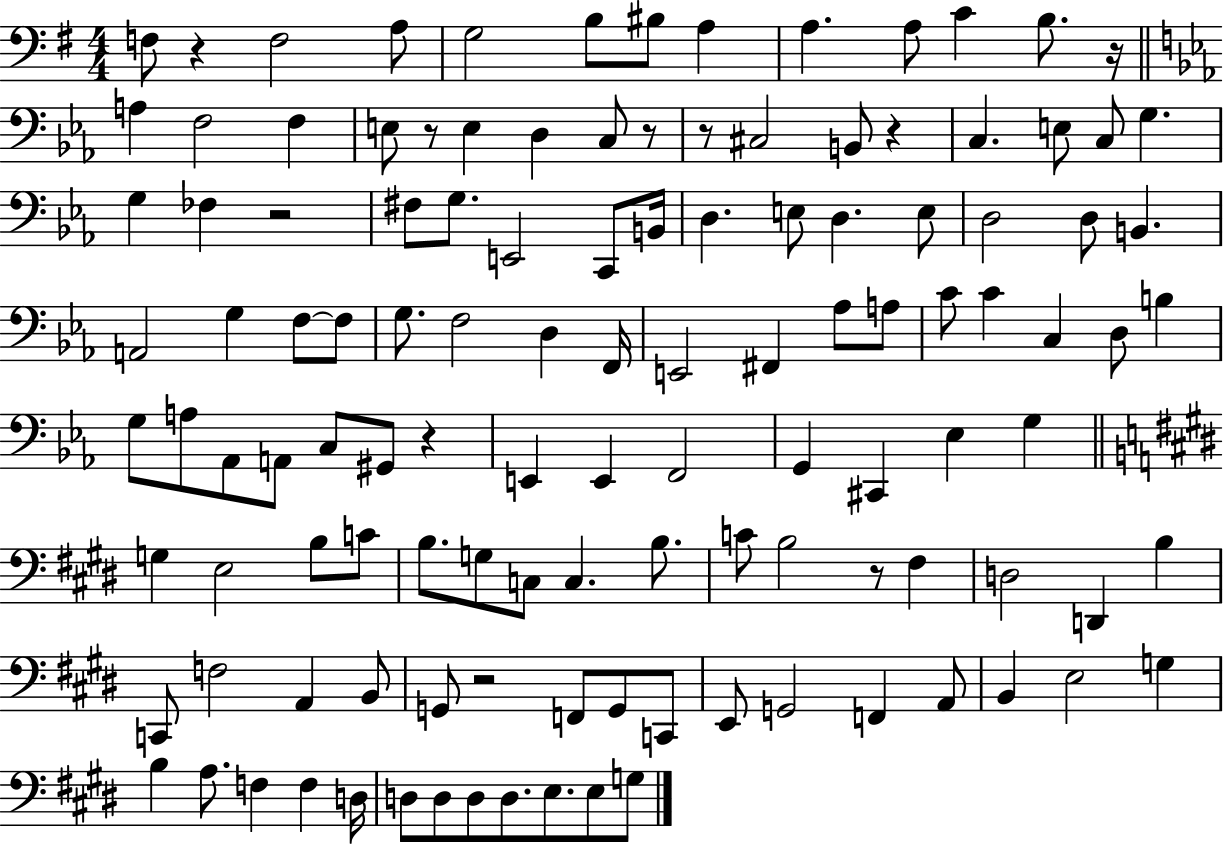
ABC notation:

X:1
T:
M:4/4
L:1/8
K:G clef=bass
=F, z2 =F,4 A, | G,4 B, ^B, A,2 | A,3 A, C2 B,3/2 z/2 ||
K:Eb clef=bass
=A,2 F,4 F,2 | =E, z =E,2 D,2 C, z | z ^C,4 =B,, z2 | C,3 =E, C, G,3 |
G,2 _F,2 z4 | ^F, G,3/2 =E,,4 C,, =B,,/2 | D,3 =E, D,3 =E, | D,4 D, =B,,3 |
=A,,4 G,2 F,- F, | G,3/2 F,4 D,2 F,,/2 | =E,,4 ^F,,2 A, =A, | C C2 C,2 D, =B,2 |
G, =A, _A,, =A,, C, ^G,, z2 | =E,,2 =E,,2 F,,4 | G,,2 ^C,,2 E,2 G,2 ||
K:E clef=bass
=G,2 E,4 B, =C | B,3/2 =G, =C, =C,3 B,3/2 | =C B,4 z F,2 | =D,4 =D,,2 B,2 |
=C,, =F,4 A,,2 B,, | =G,, z4 =F,, =G,, =C,, | E,, =G,,4 =F,,2 A,, | B,,2 E,4 =G,2 |
B,2 A,3/2 =F,2 =F,2 =D,/2 | =D, =D, =D, =D,3/2 E,3/2 E, =G, |]